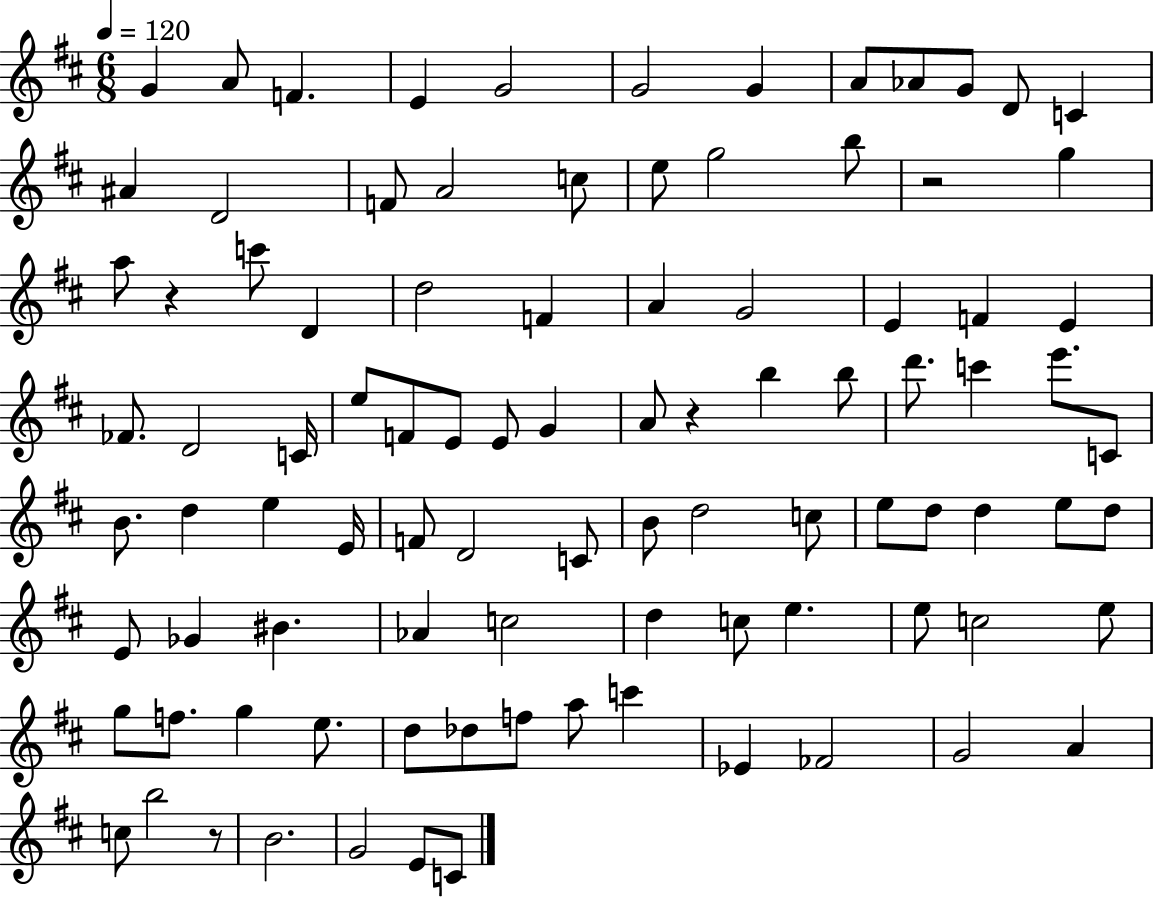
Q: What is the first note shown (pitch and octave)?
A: G4